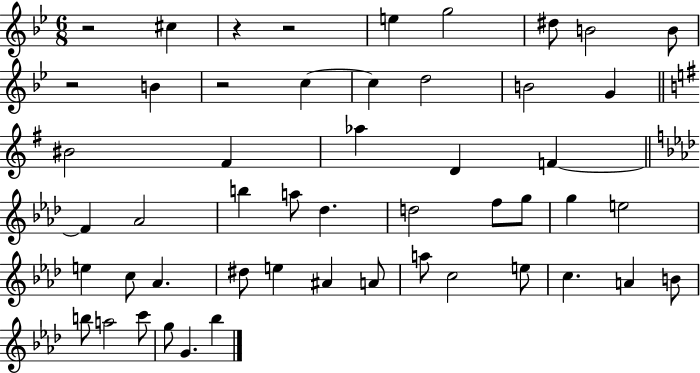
X:1
T:
M:6/8
L:1/8
K:Bb
z4 ^c2 | z2 z4 | =e2 g4 | ^d =B4 =B |
z4 =B2 | z4 c2- | c2 d4 | =B4 G2 ||
K:Em
^B4 F2 | _a2 D2 =F2- ||
K:Ab
F2 A4 | =b2 =a d3 | =d4 f g | g2 =e4 |
=e2 c A3 | ^d =e2 ^A2 =A | =a c4 =e | c3 =A2 =B |
=b =a4 c' | g G3 b2 |]